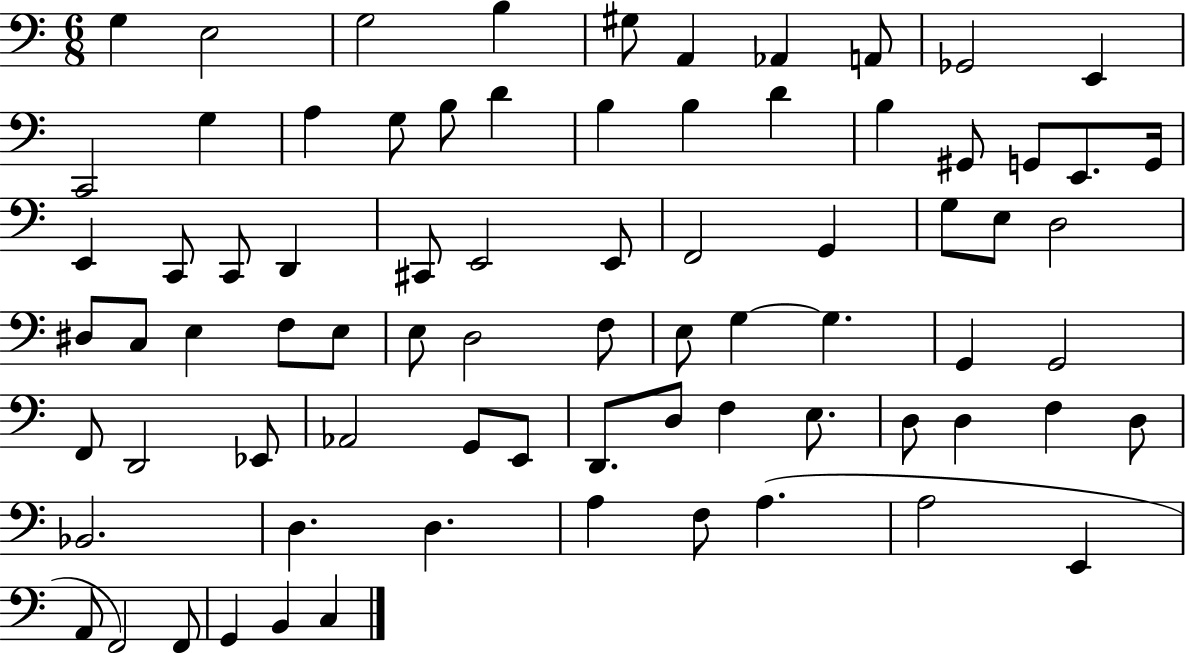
X:1
T:
M:6/8
L:1/8
K:C clef=bass
G,2 E,4 | G,4 B,2 | ^G, A,,2 _A,,2 =A,, | _G,,4 E,,2 |
C,,4 G,2 | A,2 G, B, D2 | B,2 B,2 D2 | B,2 ^G,, =G,, E,,3/2 =G,,/2 |
E,,2 C,, C,, D,,2 | ^C,, E,,4 E,, | F,,4 G,,2 | G, E, D,4 |
^D, C, E,2 F, E, | E, D,4 F, | E, G,2- G,3 | G,,2 G,,4 |
F,, D,,4 _E,, | _A,,4 G,, E,, | D,,3/2 D, F,2 E,3/2 | D, D,2 F,2 D, |
_B,,6 | D,3 D,3 | A,2 F, (A,3 | A,4 E,,2 |
A,, F,,4) F,, | G,,2 B,,2 C,2 |]